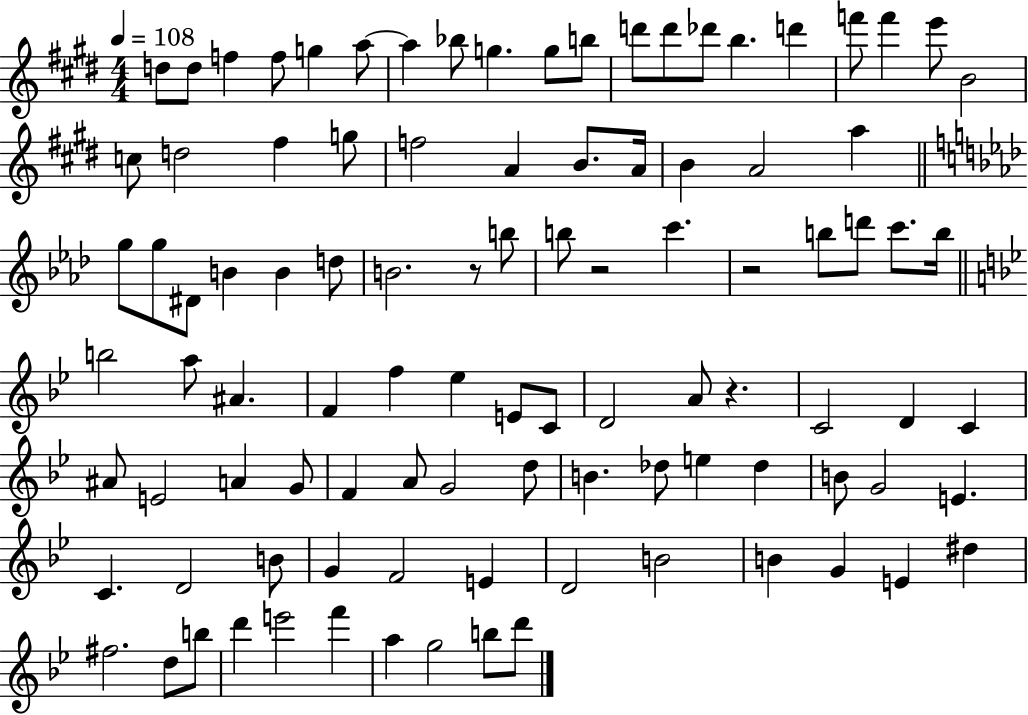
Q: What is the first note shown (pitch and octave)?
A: D5